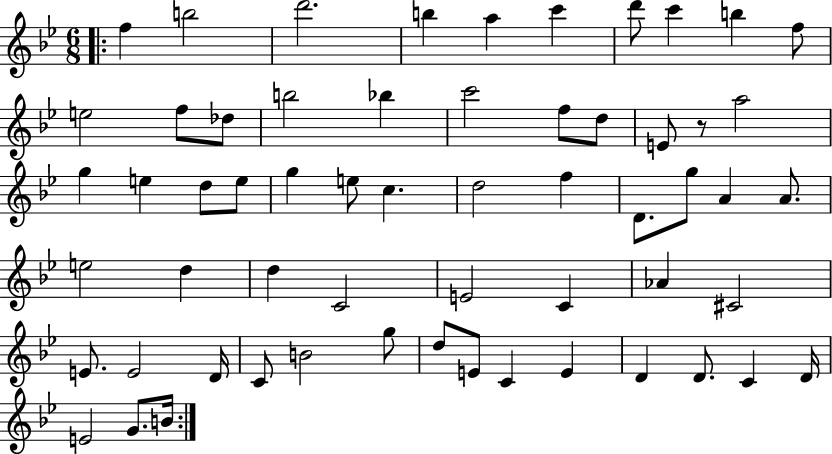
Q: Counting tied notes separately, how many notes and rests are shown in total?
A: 59